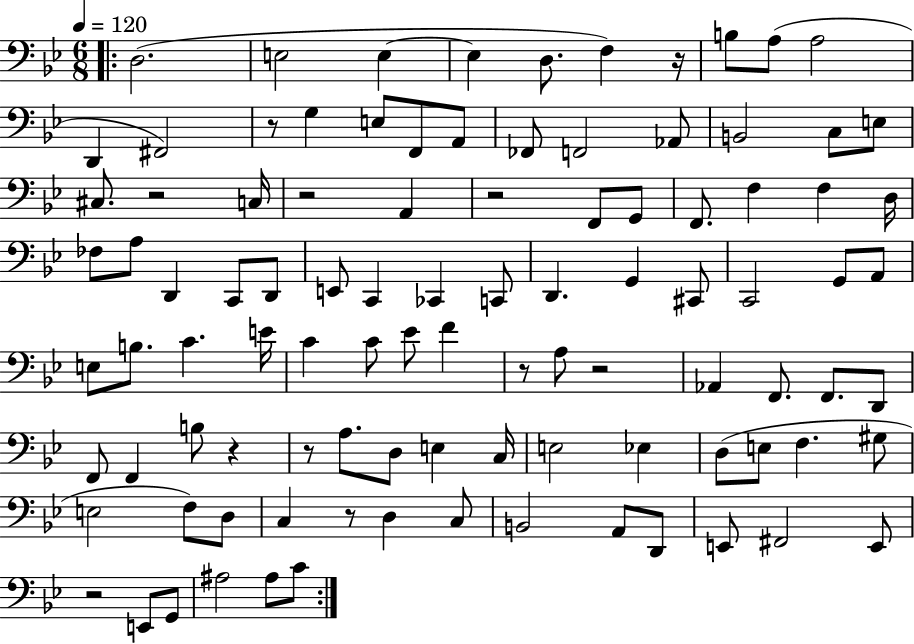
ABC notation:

X:1
T:
M:6/8
L:1/8
Q:1/4=120
K:Bb clef=bass
|: (D,6 | =E,4 =E,2- | =E,2 D,3/2 F,2) z/2 | =B, (A, A,4 |
D,,2 ^F,,4) | z G,2 =E, F,, A,, | _F,, =F,,4 _A,, | =B,,4 C, =E, |
^C,3/2 z4 =C,/2 | z4 A,,2 | z4 F,, G,, | F,,3/2 F,2 F,2 D,/2 |
_F, A, D,,2 C,, D,, | =E,, C,,2 _C,,2 =C,, | D,,3 G,,2 ^C,, | C,,4 G,, A,, |
=E, =B,3/2 C3 =E/2 | C2 C E F2 | z A, z4 | _A,,2 F,,3/2 F,,3/2 D,, |
F,, F,,2 =B, z2 | z A,3/2 D, =E,2 C,/2 | =E,4 _E,2 | (D, =E, F,3 ^G, |
=E,4 F,) D, | C,2 z D,2 C, | =B,,4 A,, D,, | =E,, ^F,,4 =E,, |
z4 =E,, G,, | ^A,4 ^A, C :|